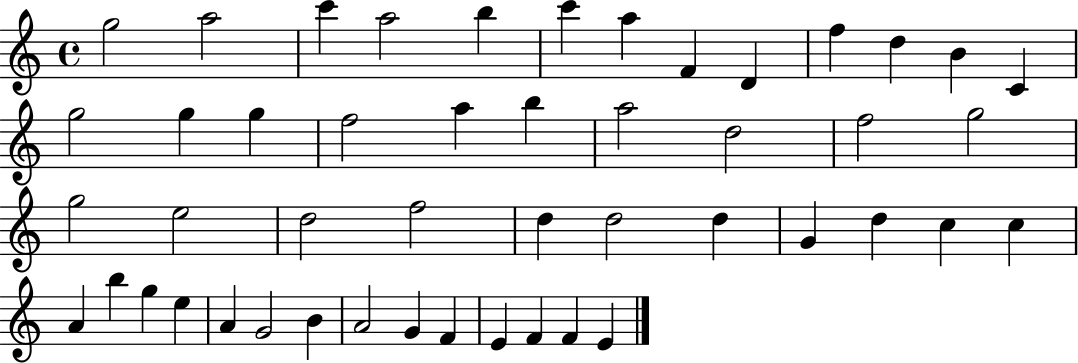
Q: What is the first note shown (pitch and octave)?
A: G5